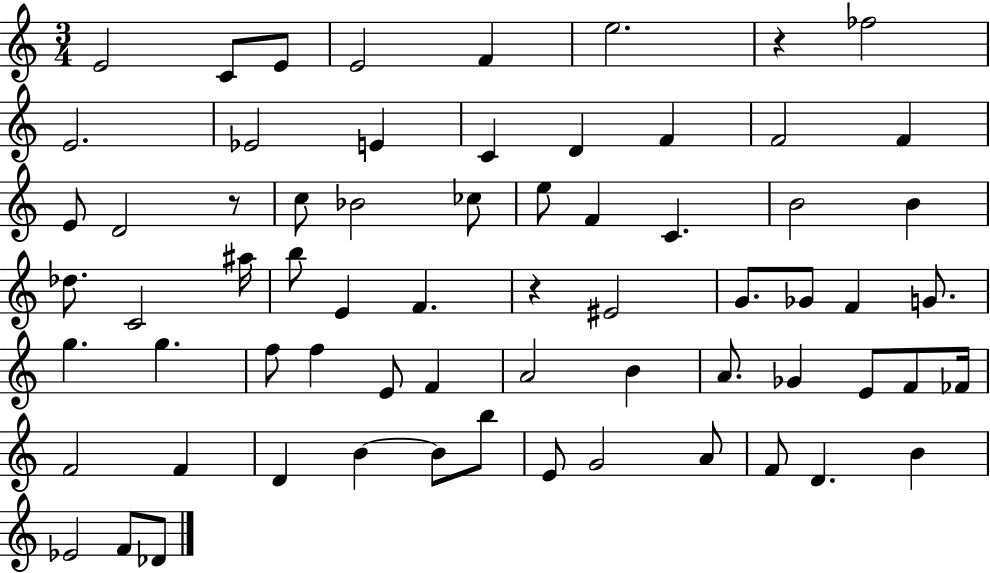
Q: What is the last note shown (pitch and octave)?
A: Db4